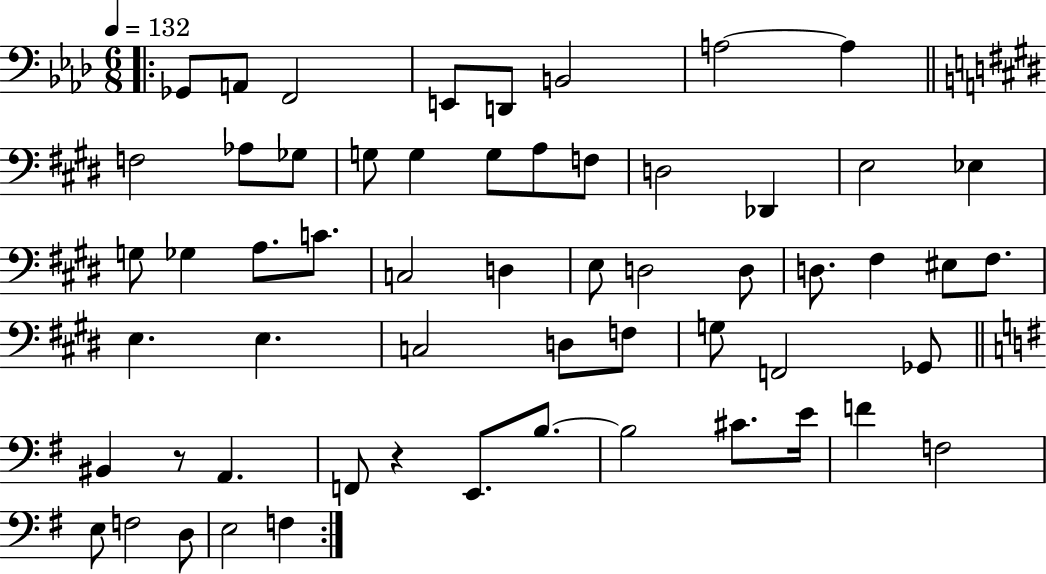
{
  \clef bass
  \numericTimeSignature
  \time 6/8
  \key aes \major
  \tempo 4 = 132
  \repeat volta 2 { \bar ".|:" ges,8 a,8 f,2 | e,8 d,8 b,2 | a2~ a4 | \bar "||" \break \key e \major f2 aes8 ges8 | g8 g4 g8 a8 f8 | d2 des,4 | e2 ees4 | \break g8 ges4 a8. c'8. | c2 d4 | e8 d2 d8 | d8. fis4 eis8 fis8. | \break e4. e4. | c2 d8 f8 | g8 f,2 ges,8 | \bar "||" \break \key g \major bis,4 r8 a,4. | f,8 r4 e,8. b8.~ | b2 cis'8. e'16 | f'4 f2 | \break e8 f2 d8 | e2 f4 | }
}